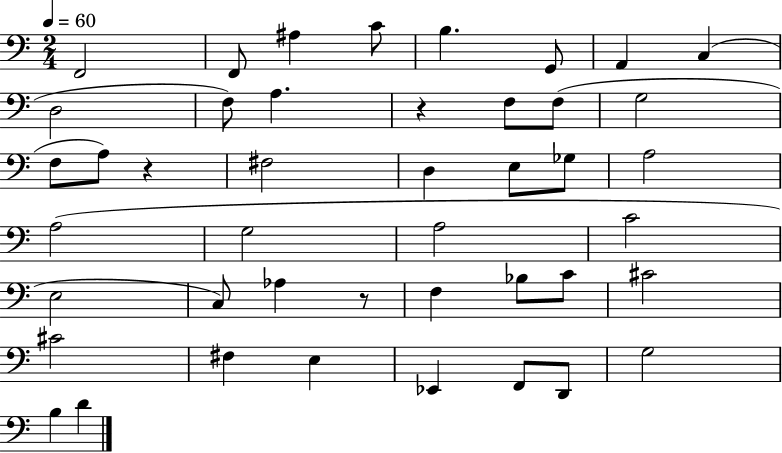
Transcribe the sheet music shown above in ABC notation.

X:1
T:
M:2/4
L:1/8
Q:1/4=60
K:C clef=bass
F,,4 | F,, ^A,2 C | B,3 G,, | A,,2 (C,2 |
D,4 | F,) A,3 | z2 F, (F, | G,4 |
F, A,) z2 | ^F,4 | D,2 E, _G, | A,4 |
(A,4 | G,4 | A,4 | C4 |
E,4 | C,) _A,2 z | F,2 _B, C | ^C4 |
^C4 | ^F,2 E,2 | _E,,2 F,, D,, | G,4 |
B,2 D2 |]